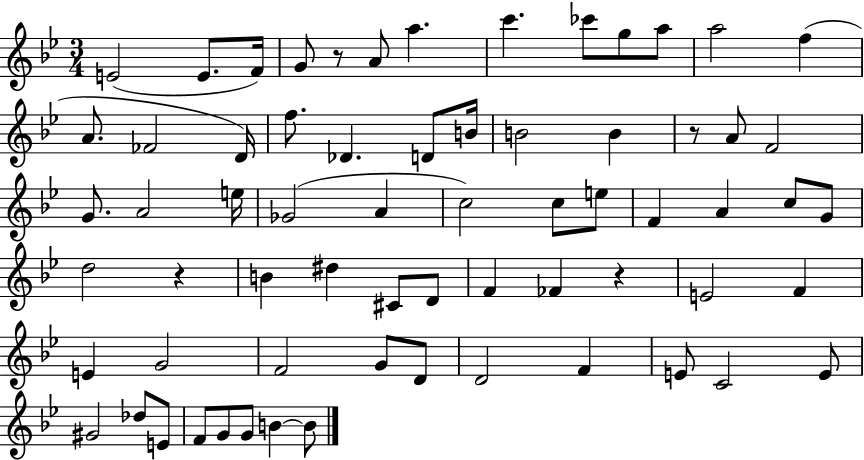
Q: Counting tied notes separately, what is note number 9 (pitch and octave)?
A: G5